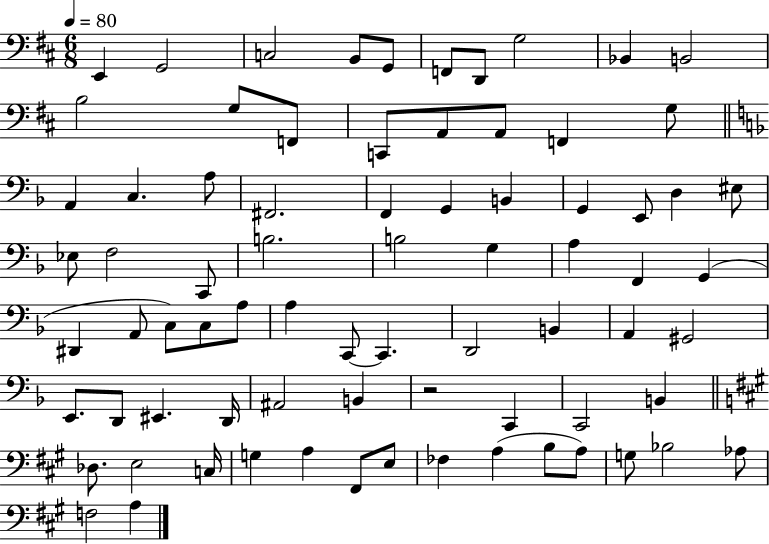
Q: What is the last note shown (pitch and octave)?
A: A3